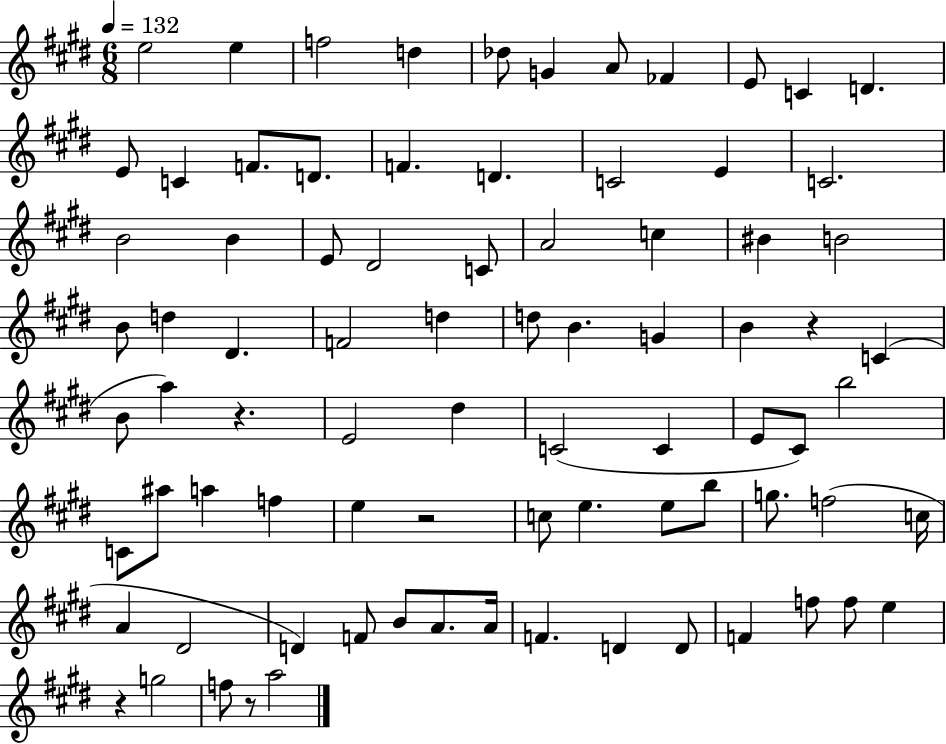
X:1
T:
M:6/8
L:1/8
Q:1/4=132
K:E
e4 e2 | =f4 =d2 | _d =G2 A _F2 | E =C2 =D3 |
E =C2 =F3/2 =D3/2 | =F3 =D3 | =C4 E2 | =C6 |
B4 B2 | E D4 =C | A4 =c2 | ^B2 =B4 |
B =d2 ^D3 | =F4 =d2 | =d B3 =G2 | B2 z2 (=C2 |
B a2) z3 | E4 d2 | (=C4 =C2 | E C) b4 |
=C ^a =a2 =f2 | e2 z4 | =c e3 e b | =g3/2 (=f4 =c/2 |
A2 D4 | =D2) =F B A3/2 A/2 | =F3 =D2 =D | =F2 =f =f e2 |
z2 =g4 | =f z a4 |]